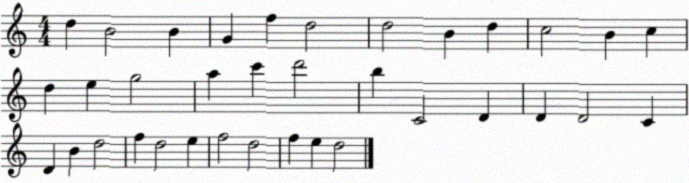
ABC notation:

X:1
T:
M:4/4
L:1/8
K:C
d2 B4 B2 | G2 f2 d4 | d4 B2 d2 | c4 B2 c2 |
d2 e2 g4 | a2 c'2 d'4 | b2 C4 D2 | D2 D4 C2 |
D2 B2 d4 | f2 d4 e2 | f4 d4 | f2 e2 d4 |]